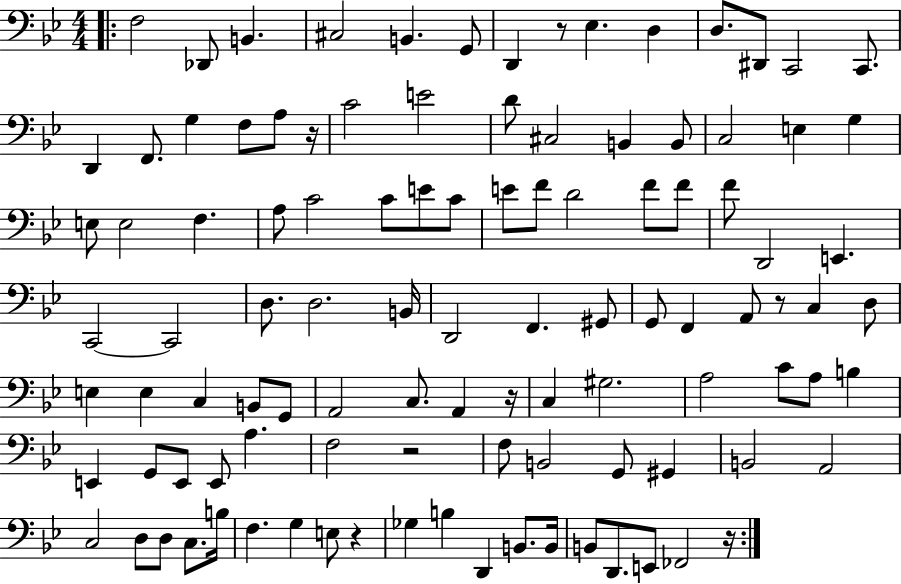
F3/h Db2/e B2/q. C#3/h B2/q. G2/e D2/q R/e Eb3/q. D3/q D3/e. D#2/e C2/h C2/e. D2/q F2/e. G3/q F3/e A3/e R/s C4/h E4/h D4/e C#3/h B2/q B2/e C3/h E3/q G3/q E3/e E3/h F3/q. A3/e C4/h C4/e E4/e C4/e E4/e F4/e D4/h F4/e F4/e F4/e D2/h E2/q. C2/h C2/h D3/e. D3/h. B2/s D2/h F2/q. G#2/e G2/e F2/q A2/e R/e C3/q D3/e E3/q E3/q C3/q B2/e G2/e A2/h C3/e. A2/q R/s C3/q G#3/h. A3/h C4/e A3/e B3/q E2/q G2/e E2/e E2/e A3/q. F3/h R/h F3/e B2/h G2/e G#2/q B2/h A2/h C3/h D3/e D3/e C3/e. B3/s F3/q. G3/q E3/e R/q Gb3/q B3/q D2/q B2/e. B2/s B2/e D2/e. E2/e Fb2/h R/s